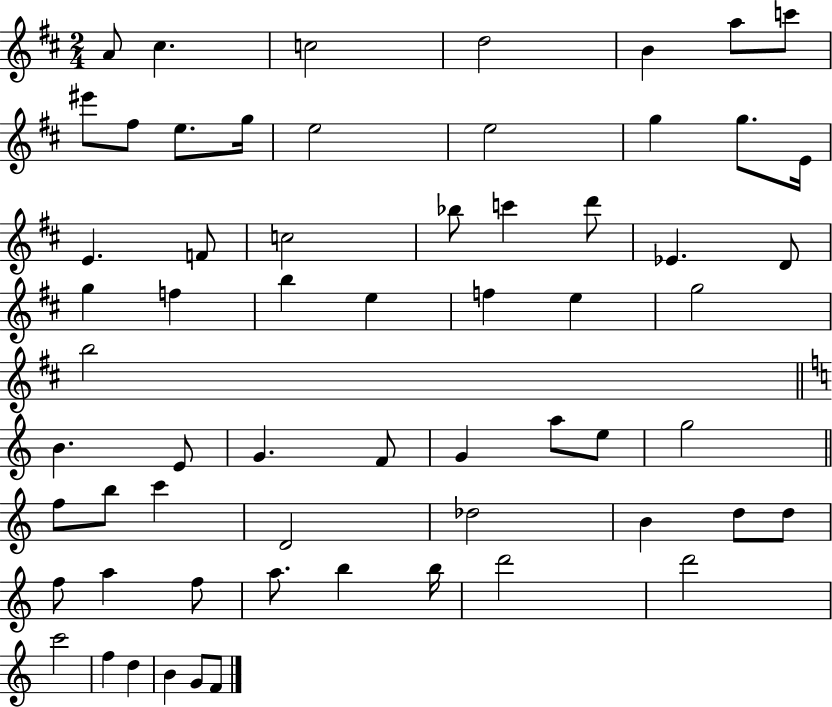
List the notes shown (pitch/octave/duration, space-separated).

A4/e C#5/q. C5/h D5/h B4/q A5/e C6/e E#6/e F#5/e E5/e. G5/s E5/h E5/h G5/q G5/e. E4/s E4/q. F4/e C5/h Bb5/e C6/q D6/e Eb4/q. D4/e G5/q F5/q B5/q E5/q F5/q E5/q G5/h B5/h B4/q. E4/e G4/q. F4/e G4/q A5/e E5/e G5/h F5/e B5/e C6/q D4/h Db5/h B4/q D5/e D5/e F5/e A5/q F5/e A5/e. B5/q B5/s D6/h D6/h C6/h F5/q D5/q B4/q G4/e F4/e